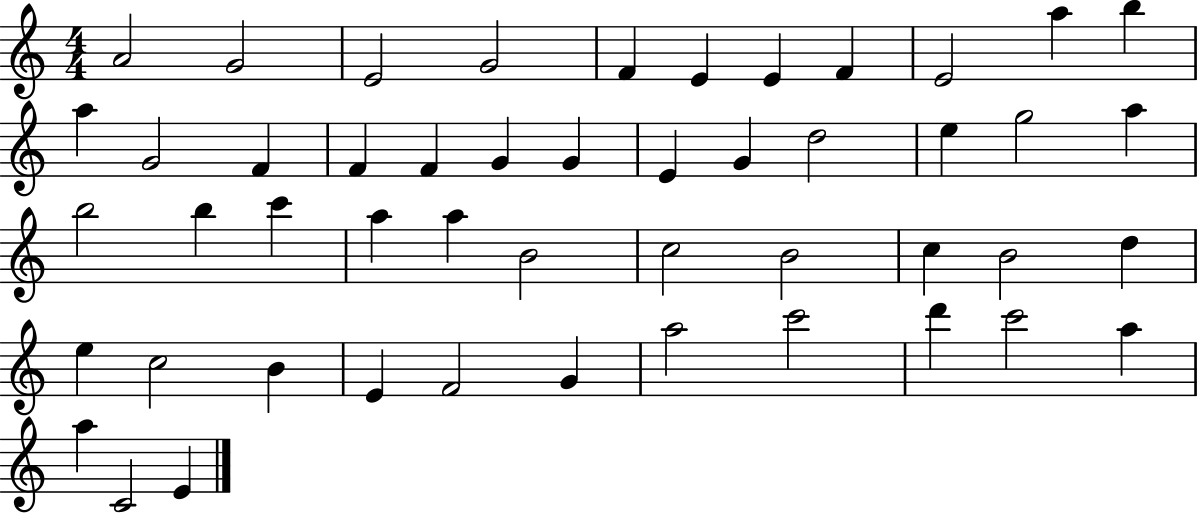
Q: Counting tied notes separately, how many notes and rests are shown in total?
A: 49